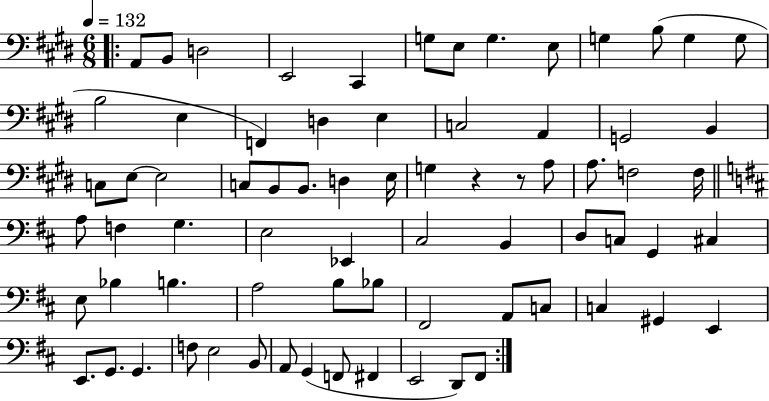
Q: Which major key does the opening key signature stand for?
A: E major